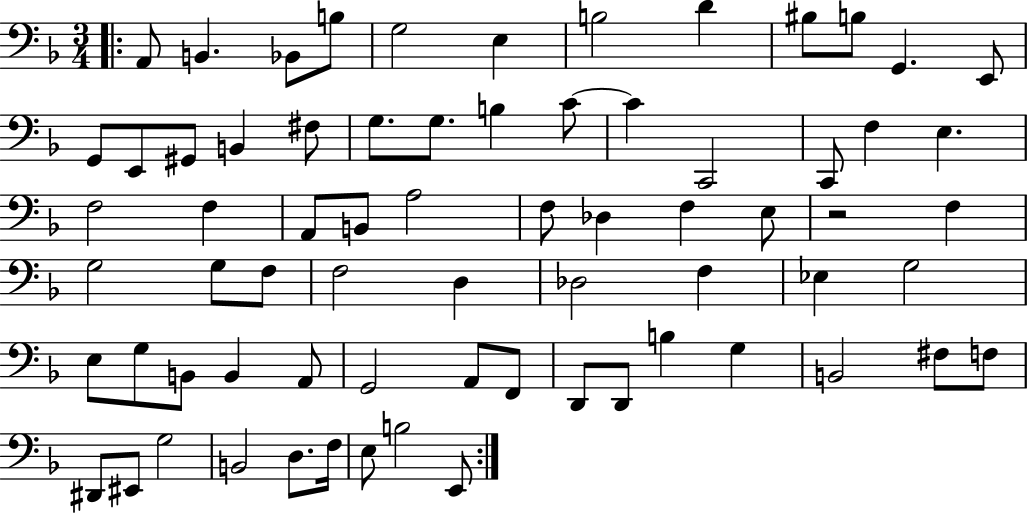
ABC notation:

X:1
T:
M:3/4
L:1/8
K:F clef=bass
|: A,, =B,,3 _B,, =B, | G,4 E,2 | =B,4 D2 | ^B, =B, G,,3 E,, |
G,, E,, ^G,, =B,,2 ^F, | G,3/2 G,3/2 =B,2 C- | C2 C,,4 | C,, F,2 E,3 |
F,4 F,2 | A,, =B,, A,4 | F, _D,2 F,2 E, | z4 F,2 |
G,4 G, F, | F,4 D,2 | _D,4 F,2 | _E,2 G,4 |
E, G, =B,, =B,,2 A,, | G,,4 A,, F,, | D,, D,, =B,2 G,2 | =B,,4 ^F, =F, |
^D,, ^E,, G,4 | =B,,4 D,3/2 F,/2 | E, =B,4 E,, :|